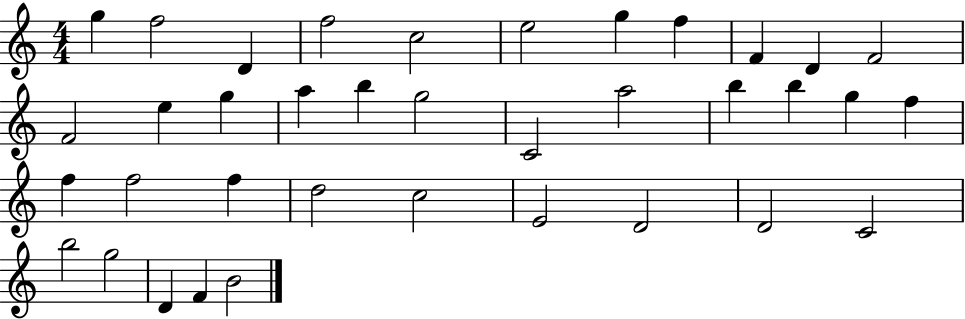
G5/q F5/h D4/q F5/h C5/h E5/h G5/q F5/q F4/q D4/q F4/h F4/h E5/q G5/q A5/q B5/q G5/h C4/h A5/h B5/q B5/q G5/q F5/q F5/q F5/h F5/q D5/h C5/h E4/h D4/h D4/h C4/h B5/h G5/h D4/q F4/q B4/h